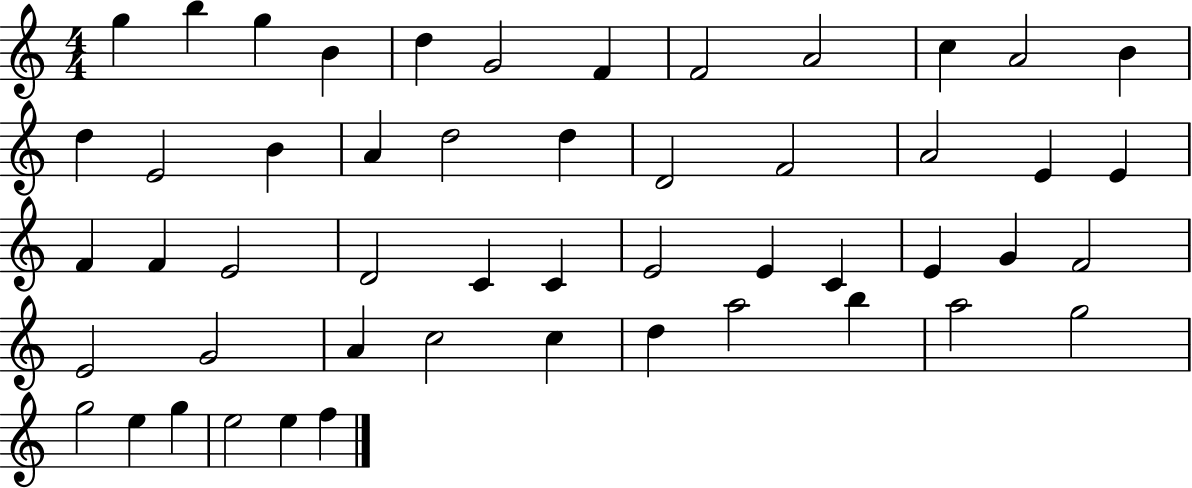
X:1
T:
M:4/4
L:1/8
K:C
g2 b2 g2 B2 | d2 G4 F2 | F4 A4 | c2 A4 B2 |
d2 E4 B2 | A2 d4 d2 | D4 F4 | A4 E2 E2 |
F2 F2 E4 | D4 C2 C2 | E4 E2 C2 | E2 G2 F4 |
E4 G4 | A2 c4 c2 | d2 a4 b2 | a4 g4 |
g4 e2 g2 | e4 e2 f2 |]